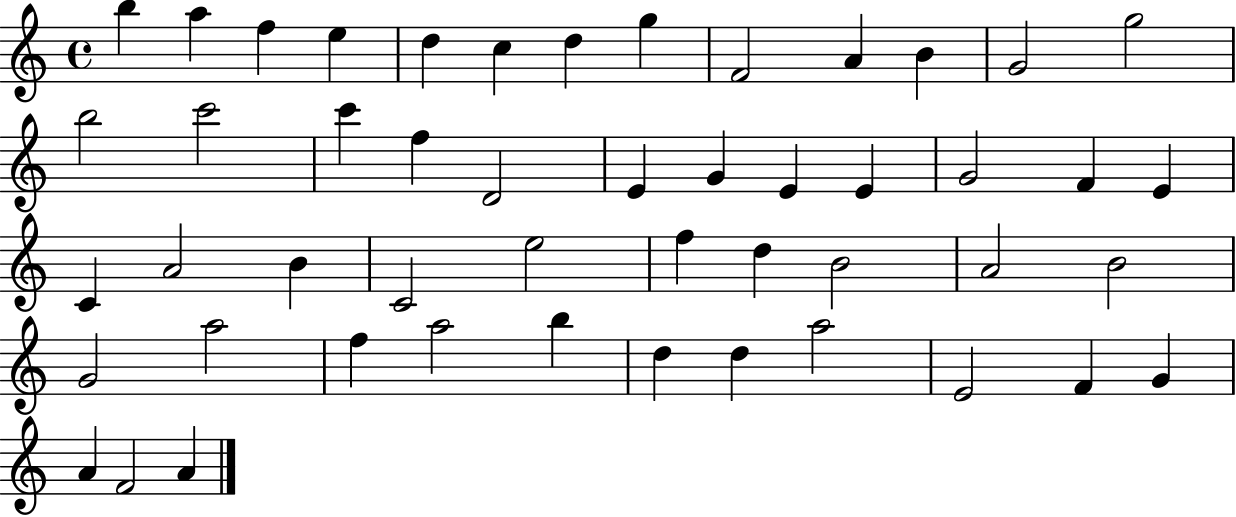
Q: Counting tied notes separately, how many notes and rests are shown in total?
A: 49